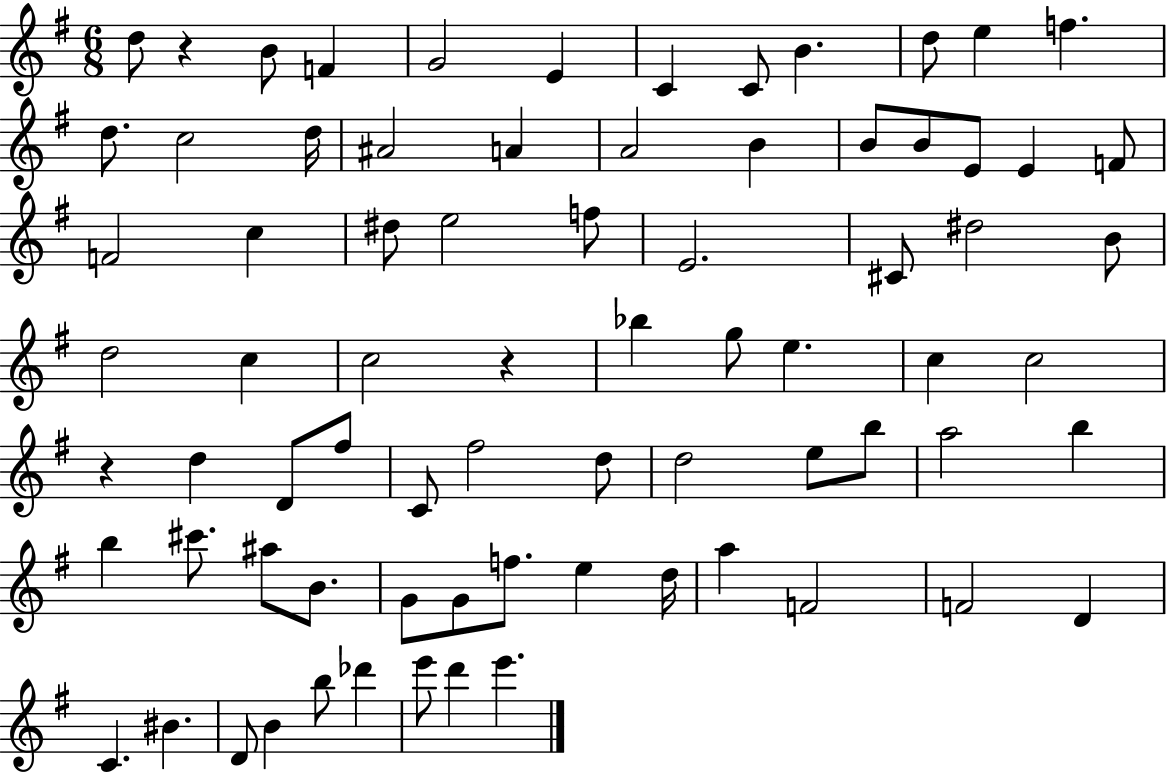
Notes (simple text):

D5/e R/q B4/e F4/q G4/h E4/q C4/q C4/e B4/q. D5/e E5/q F5/q. D5/e. C5/h D5/s A#4/h A4/q A4/h B4/q B4/e B4/e E4/e E4/q F4/e F4/h C5/q D#5/e E5/h F5/e E4/h. C#4/e D#5/h B4/e D5/h C5/q C5/h R/q Bb5/q G5/e E5/q. C5/q C5/h R/q D5/q D4/e F#5/e C4/e F#5/h D5/e D5/h E5/e B5/e A5/h B5/q B5/q C#6/e. A#5/e B4/e. G4/e G4/e F5/e. E5/q D5/s A5/q F4/h F4/h D4/q C4/q. B#4/q. D4/e B4/q B5/e Db6/q E6/e D6/q E6/q.